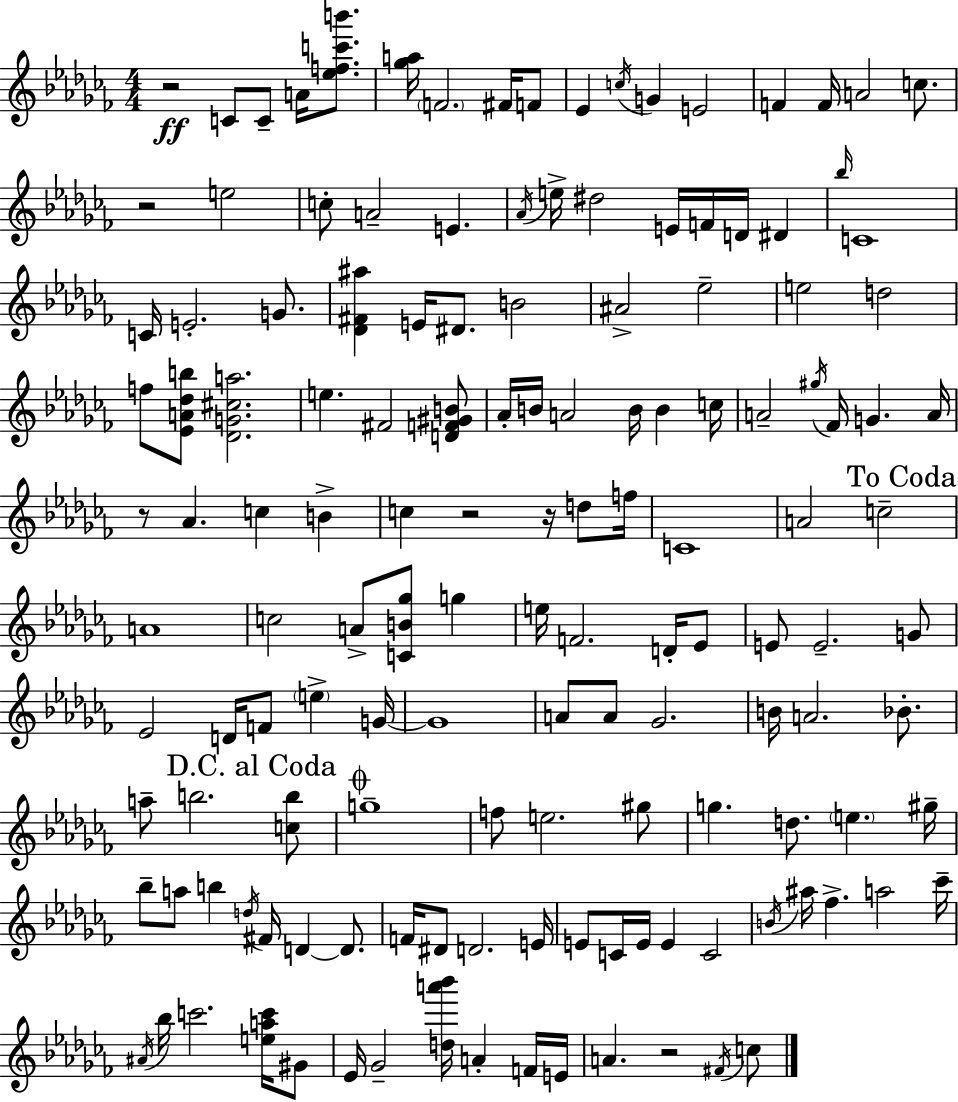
{
  \clef treble
  \numericTimeSignature
  \time 4/4
  \key aes \minor
  r2\ff c'8 c'8-- a'16 <ees'' f'' c''' b'''>8. | <ges'' a''>16 \parenthesize f'2. fis'16 f'8 | ees'4 \acciaccatura { c''16 } g'4 e'2 | f'4 f'16 a'2 c''8. | \break r2 e''2 | c''8-. a'2-- e'4. | \acciaccatura { aes'16 } e''16-> dis''2 e'16 f'16 d'16 dis'4 | \grace { bes''16 } c'1 | \break c'16 e'2.-. g'8. | <des' fis' ais''>4 e'16 dis'8. b'2 | ais'2-> ees''2-- | e''2 d''2 | \break f''8 <ees' a' des'' b''>8 <des' g' cis'' a''>2. | e''4. fis'2 <d' f' gis' b'>8 | aes'16-. b'16 a'2 b'16 b'4 c''16 | a'2-- \acciaccatura { gis''16 } fes'16 g'4. a'16 | \break r8 aes'4. c''4 b'4-> | c''4 r2 r16 d''8 f''16 | c'1 | a'2 c''2-- | \break \once \override Score.RehearsalMark.break-visibility = #begin-of-line-invisible \once \override Score.RehearsalMark.self-alignment-X = #RIGHT \mark "To Coda" a'1 | c''2 a'8-> <c' b' ges''>8 g''4 | e''16 f'2. d'16-. ees'8 | e'8 e'2.-- g'8 | \break ees'2 d'16 f'8 \parenthesize e''4-> g'16~ | g'1 | a'8 a'8 ges'2. | b'16 a'2. bes'8.-. | \break a''8-- b''2. <c'' b''>8 | \once \override Score.RehearsalMark.break-visibility = #begin-of-line-invisible \once \override Score.RehearsalMark.self-alignment-X = #RIGHT \mark "D.C. al Coda" <>^\markup { \musicglyph "scripts.coda" } g''1-- | f''8 e''2. gis''8 | g''4. d''8. \parenthesize e''4. gis''16-- | \break bes''8-- a''8 b''4 \acciaccatura { d''16 } fis'16 d'4~ d'8. | f'16 dis'8 d'2. e'16 | e'8 c'16 e'16 e'4 c'2 | \acciaccatura { b'16 } ais''16 fes''4.-> a''2 ces'''16-- | \break \acciaccatura { ais'16 } bes''16 c'''2. <e'' a'' c'''>16 gis'8 | ees'16 ges'2-- <d'' a''' bes'''>16 a'4-. f'16 e'16 | a'4. r2 \acciaccatura { fis'16 } c''8 | \bar "|."
}